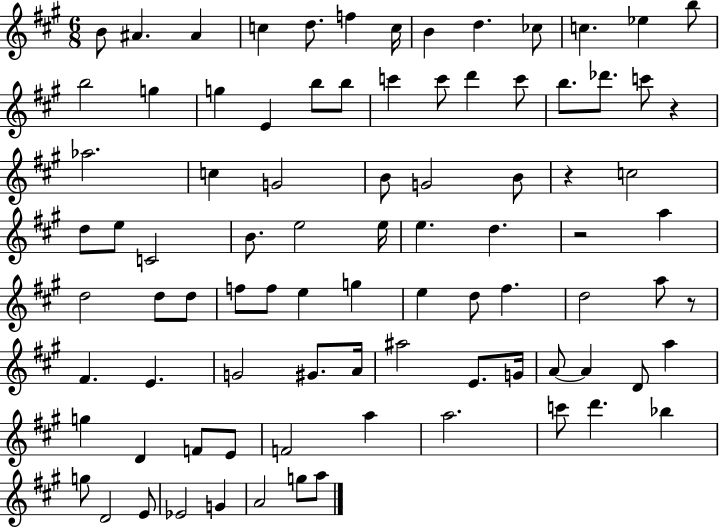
B4/e A#4/q. A#4/q C5/q D5/e. F5/q C5/s B4/q D5/q. Cb5/e C5/q. Eb5/q B5/e B5/h G5/q G5/q E4/q B5/e B5/e C6/q C6/e D6/q C6/e B5/e. Db6/e. C6/e R/q Ab5/h. C5/q G4/h B4/e G4/h B4/e R/q C5/h D5/e E5/e C4/h B4/e. E5/h E5/s E5/q. D5/q. R/h A5/q D5/h D5/e D5/e F5/e F5/e E5/q G5/q E5/q D5/e F#5/q. D5/h A5/e R/e F#4/q. E4/q. G4/h G#4/e. A4/s A#5/h E4/e. G4/s A4/e A4/q D4/e A5/q G5/q D4/q F4/e E4/e F4/h A5/q A5/h. C6/e D6/q. Bb5/q G5/e D4/h E4/e Eb4/h G4/q A4/h G5/e A5/e